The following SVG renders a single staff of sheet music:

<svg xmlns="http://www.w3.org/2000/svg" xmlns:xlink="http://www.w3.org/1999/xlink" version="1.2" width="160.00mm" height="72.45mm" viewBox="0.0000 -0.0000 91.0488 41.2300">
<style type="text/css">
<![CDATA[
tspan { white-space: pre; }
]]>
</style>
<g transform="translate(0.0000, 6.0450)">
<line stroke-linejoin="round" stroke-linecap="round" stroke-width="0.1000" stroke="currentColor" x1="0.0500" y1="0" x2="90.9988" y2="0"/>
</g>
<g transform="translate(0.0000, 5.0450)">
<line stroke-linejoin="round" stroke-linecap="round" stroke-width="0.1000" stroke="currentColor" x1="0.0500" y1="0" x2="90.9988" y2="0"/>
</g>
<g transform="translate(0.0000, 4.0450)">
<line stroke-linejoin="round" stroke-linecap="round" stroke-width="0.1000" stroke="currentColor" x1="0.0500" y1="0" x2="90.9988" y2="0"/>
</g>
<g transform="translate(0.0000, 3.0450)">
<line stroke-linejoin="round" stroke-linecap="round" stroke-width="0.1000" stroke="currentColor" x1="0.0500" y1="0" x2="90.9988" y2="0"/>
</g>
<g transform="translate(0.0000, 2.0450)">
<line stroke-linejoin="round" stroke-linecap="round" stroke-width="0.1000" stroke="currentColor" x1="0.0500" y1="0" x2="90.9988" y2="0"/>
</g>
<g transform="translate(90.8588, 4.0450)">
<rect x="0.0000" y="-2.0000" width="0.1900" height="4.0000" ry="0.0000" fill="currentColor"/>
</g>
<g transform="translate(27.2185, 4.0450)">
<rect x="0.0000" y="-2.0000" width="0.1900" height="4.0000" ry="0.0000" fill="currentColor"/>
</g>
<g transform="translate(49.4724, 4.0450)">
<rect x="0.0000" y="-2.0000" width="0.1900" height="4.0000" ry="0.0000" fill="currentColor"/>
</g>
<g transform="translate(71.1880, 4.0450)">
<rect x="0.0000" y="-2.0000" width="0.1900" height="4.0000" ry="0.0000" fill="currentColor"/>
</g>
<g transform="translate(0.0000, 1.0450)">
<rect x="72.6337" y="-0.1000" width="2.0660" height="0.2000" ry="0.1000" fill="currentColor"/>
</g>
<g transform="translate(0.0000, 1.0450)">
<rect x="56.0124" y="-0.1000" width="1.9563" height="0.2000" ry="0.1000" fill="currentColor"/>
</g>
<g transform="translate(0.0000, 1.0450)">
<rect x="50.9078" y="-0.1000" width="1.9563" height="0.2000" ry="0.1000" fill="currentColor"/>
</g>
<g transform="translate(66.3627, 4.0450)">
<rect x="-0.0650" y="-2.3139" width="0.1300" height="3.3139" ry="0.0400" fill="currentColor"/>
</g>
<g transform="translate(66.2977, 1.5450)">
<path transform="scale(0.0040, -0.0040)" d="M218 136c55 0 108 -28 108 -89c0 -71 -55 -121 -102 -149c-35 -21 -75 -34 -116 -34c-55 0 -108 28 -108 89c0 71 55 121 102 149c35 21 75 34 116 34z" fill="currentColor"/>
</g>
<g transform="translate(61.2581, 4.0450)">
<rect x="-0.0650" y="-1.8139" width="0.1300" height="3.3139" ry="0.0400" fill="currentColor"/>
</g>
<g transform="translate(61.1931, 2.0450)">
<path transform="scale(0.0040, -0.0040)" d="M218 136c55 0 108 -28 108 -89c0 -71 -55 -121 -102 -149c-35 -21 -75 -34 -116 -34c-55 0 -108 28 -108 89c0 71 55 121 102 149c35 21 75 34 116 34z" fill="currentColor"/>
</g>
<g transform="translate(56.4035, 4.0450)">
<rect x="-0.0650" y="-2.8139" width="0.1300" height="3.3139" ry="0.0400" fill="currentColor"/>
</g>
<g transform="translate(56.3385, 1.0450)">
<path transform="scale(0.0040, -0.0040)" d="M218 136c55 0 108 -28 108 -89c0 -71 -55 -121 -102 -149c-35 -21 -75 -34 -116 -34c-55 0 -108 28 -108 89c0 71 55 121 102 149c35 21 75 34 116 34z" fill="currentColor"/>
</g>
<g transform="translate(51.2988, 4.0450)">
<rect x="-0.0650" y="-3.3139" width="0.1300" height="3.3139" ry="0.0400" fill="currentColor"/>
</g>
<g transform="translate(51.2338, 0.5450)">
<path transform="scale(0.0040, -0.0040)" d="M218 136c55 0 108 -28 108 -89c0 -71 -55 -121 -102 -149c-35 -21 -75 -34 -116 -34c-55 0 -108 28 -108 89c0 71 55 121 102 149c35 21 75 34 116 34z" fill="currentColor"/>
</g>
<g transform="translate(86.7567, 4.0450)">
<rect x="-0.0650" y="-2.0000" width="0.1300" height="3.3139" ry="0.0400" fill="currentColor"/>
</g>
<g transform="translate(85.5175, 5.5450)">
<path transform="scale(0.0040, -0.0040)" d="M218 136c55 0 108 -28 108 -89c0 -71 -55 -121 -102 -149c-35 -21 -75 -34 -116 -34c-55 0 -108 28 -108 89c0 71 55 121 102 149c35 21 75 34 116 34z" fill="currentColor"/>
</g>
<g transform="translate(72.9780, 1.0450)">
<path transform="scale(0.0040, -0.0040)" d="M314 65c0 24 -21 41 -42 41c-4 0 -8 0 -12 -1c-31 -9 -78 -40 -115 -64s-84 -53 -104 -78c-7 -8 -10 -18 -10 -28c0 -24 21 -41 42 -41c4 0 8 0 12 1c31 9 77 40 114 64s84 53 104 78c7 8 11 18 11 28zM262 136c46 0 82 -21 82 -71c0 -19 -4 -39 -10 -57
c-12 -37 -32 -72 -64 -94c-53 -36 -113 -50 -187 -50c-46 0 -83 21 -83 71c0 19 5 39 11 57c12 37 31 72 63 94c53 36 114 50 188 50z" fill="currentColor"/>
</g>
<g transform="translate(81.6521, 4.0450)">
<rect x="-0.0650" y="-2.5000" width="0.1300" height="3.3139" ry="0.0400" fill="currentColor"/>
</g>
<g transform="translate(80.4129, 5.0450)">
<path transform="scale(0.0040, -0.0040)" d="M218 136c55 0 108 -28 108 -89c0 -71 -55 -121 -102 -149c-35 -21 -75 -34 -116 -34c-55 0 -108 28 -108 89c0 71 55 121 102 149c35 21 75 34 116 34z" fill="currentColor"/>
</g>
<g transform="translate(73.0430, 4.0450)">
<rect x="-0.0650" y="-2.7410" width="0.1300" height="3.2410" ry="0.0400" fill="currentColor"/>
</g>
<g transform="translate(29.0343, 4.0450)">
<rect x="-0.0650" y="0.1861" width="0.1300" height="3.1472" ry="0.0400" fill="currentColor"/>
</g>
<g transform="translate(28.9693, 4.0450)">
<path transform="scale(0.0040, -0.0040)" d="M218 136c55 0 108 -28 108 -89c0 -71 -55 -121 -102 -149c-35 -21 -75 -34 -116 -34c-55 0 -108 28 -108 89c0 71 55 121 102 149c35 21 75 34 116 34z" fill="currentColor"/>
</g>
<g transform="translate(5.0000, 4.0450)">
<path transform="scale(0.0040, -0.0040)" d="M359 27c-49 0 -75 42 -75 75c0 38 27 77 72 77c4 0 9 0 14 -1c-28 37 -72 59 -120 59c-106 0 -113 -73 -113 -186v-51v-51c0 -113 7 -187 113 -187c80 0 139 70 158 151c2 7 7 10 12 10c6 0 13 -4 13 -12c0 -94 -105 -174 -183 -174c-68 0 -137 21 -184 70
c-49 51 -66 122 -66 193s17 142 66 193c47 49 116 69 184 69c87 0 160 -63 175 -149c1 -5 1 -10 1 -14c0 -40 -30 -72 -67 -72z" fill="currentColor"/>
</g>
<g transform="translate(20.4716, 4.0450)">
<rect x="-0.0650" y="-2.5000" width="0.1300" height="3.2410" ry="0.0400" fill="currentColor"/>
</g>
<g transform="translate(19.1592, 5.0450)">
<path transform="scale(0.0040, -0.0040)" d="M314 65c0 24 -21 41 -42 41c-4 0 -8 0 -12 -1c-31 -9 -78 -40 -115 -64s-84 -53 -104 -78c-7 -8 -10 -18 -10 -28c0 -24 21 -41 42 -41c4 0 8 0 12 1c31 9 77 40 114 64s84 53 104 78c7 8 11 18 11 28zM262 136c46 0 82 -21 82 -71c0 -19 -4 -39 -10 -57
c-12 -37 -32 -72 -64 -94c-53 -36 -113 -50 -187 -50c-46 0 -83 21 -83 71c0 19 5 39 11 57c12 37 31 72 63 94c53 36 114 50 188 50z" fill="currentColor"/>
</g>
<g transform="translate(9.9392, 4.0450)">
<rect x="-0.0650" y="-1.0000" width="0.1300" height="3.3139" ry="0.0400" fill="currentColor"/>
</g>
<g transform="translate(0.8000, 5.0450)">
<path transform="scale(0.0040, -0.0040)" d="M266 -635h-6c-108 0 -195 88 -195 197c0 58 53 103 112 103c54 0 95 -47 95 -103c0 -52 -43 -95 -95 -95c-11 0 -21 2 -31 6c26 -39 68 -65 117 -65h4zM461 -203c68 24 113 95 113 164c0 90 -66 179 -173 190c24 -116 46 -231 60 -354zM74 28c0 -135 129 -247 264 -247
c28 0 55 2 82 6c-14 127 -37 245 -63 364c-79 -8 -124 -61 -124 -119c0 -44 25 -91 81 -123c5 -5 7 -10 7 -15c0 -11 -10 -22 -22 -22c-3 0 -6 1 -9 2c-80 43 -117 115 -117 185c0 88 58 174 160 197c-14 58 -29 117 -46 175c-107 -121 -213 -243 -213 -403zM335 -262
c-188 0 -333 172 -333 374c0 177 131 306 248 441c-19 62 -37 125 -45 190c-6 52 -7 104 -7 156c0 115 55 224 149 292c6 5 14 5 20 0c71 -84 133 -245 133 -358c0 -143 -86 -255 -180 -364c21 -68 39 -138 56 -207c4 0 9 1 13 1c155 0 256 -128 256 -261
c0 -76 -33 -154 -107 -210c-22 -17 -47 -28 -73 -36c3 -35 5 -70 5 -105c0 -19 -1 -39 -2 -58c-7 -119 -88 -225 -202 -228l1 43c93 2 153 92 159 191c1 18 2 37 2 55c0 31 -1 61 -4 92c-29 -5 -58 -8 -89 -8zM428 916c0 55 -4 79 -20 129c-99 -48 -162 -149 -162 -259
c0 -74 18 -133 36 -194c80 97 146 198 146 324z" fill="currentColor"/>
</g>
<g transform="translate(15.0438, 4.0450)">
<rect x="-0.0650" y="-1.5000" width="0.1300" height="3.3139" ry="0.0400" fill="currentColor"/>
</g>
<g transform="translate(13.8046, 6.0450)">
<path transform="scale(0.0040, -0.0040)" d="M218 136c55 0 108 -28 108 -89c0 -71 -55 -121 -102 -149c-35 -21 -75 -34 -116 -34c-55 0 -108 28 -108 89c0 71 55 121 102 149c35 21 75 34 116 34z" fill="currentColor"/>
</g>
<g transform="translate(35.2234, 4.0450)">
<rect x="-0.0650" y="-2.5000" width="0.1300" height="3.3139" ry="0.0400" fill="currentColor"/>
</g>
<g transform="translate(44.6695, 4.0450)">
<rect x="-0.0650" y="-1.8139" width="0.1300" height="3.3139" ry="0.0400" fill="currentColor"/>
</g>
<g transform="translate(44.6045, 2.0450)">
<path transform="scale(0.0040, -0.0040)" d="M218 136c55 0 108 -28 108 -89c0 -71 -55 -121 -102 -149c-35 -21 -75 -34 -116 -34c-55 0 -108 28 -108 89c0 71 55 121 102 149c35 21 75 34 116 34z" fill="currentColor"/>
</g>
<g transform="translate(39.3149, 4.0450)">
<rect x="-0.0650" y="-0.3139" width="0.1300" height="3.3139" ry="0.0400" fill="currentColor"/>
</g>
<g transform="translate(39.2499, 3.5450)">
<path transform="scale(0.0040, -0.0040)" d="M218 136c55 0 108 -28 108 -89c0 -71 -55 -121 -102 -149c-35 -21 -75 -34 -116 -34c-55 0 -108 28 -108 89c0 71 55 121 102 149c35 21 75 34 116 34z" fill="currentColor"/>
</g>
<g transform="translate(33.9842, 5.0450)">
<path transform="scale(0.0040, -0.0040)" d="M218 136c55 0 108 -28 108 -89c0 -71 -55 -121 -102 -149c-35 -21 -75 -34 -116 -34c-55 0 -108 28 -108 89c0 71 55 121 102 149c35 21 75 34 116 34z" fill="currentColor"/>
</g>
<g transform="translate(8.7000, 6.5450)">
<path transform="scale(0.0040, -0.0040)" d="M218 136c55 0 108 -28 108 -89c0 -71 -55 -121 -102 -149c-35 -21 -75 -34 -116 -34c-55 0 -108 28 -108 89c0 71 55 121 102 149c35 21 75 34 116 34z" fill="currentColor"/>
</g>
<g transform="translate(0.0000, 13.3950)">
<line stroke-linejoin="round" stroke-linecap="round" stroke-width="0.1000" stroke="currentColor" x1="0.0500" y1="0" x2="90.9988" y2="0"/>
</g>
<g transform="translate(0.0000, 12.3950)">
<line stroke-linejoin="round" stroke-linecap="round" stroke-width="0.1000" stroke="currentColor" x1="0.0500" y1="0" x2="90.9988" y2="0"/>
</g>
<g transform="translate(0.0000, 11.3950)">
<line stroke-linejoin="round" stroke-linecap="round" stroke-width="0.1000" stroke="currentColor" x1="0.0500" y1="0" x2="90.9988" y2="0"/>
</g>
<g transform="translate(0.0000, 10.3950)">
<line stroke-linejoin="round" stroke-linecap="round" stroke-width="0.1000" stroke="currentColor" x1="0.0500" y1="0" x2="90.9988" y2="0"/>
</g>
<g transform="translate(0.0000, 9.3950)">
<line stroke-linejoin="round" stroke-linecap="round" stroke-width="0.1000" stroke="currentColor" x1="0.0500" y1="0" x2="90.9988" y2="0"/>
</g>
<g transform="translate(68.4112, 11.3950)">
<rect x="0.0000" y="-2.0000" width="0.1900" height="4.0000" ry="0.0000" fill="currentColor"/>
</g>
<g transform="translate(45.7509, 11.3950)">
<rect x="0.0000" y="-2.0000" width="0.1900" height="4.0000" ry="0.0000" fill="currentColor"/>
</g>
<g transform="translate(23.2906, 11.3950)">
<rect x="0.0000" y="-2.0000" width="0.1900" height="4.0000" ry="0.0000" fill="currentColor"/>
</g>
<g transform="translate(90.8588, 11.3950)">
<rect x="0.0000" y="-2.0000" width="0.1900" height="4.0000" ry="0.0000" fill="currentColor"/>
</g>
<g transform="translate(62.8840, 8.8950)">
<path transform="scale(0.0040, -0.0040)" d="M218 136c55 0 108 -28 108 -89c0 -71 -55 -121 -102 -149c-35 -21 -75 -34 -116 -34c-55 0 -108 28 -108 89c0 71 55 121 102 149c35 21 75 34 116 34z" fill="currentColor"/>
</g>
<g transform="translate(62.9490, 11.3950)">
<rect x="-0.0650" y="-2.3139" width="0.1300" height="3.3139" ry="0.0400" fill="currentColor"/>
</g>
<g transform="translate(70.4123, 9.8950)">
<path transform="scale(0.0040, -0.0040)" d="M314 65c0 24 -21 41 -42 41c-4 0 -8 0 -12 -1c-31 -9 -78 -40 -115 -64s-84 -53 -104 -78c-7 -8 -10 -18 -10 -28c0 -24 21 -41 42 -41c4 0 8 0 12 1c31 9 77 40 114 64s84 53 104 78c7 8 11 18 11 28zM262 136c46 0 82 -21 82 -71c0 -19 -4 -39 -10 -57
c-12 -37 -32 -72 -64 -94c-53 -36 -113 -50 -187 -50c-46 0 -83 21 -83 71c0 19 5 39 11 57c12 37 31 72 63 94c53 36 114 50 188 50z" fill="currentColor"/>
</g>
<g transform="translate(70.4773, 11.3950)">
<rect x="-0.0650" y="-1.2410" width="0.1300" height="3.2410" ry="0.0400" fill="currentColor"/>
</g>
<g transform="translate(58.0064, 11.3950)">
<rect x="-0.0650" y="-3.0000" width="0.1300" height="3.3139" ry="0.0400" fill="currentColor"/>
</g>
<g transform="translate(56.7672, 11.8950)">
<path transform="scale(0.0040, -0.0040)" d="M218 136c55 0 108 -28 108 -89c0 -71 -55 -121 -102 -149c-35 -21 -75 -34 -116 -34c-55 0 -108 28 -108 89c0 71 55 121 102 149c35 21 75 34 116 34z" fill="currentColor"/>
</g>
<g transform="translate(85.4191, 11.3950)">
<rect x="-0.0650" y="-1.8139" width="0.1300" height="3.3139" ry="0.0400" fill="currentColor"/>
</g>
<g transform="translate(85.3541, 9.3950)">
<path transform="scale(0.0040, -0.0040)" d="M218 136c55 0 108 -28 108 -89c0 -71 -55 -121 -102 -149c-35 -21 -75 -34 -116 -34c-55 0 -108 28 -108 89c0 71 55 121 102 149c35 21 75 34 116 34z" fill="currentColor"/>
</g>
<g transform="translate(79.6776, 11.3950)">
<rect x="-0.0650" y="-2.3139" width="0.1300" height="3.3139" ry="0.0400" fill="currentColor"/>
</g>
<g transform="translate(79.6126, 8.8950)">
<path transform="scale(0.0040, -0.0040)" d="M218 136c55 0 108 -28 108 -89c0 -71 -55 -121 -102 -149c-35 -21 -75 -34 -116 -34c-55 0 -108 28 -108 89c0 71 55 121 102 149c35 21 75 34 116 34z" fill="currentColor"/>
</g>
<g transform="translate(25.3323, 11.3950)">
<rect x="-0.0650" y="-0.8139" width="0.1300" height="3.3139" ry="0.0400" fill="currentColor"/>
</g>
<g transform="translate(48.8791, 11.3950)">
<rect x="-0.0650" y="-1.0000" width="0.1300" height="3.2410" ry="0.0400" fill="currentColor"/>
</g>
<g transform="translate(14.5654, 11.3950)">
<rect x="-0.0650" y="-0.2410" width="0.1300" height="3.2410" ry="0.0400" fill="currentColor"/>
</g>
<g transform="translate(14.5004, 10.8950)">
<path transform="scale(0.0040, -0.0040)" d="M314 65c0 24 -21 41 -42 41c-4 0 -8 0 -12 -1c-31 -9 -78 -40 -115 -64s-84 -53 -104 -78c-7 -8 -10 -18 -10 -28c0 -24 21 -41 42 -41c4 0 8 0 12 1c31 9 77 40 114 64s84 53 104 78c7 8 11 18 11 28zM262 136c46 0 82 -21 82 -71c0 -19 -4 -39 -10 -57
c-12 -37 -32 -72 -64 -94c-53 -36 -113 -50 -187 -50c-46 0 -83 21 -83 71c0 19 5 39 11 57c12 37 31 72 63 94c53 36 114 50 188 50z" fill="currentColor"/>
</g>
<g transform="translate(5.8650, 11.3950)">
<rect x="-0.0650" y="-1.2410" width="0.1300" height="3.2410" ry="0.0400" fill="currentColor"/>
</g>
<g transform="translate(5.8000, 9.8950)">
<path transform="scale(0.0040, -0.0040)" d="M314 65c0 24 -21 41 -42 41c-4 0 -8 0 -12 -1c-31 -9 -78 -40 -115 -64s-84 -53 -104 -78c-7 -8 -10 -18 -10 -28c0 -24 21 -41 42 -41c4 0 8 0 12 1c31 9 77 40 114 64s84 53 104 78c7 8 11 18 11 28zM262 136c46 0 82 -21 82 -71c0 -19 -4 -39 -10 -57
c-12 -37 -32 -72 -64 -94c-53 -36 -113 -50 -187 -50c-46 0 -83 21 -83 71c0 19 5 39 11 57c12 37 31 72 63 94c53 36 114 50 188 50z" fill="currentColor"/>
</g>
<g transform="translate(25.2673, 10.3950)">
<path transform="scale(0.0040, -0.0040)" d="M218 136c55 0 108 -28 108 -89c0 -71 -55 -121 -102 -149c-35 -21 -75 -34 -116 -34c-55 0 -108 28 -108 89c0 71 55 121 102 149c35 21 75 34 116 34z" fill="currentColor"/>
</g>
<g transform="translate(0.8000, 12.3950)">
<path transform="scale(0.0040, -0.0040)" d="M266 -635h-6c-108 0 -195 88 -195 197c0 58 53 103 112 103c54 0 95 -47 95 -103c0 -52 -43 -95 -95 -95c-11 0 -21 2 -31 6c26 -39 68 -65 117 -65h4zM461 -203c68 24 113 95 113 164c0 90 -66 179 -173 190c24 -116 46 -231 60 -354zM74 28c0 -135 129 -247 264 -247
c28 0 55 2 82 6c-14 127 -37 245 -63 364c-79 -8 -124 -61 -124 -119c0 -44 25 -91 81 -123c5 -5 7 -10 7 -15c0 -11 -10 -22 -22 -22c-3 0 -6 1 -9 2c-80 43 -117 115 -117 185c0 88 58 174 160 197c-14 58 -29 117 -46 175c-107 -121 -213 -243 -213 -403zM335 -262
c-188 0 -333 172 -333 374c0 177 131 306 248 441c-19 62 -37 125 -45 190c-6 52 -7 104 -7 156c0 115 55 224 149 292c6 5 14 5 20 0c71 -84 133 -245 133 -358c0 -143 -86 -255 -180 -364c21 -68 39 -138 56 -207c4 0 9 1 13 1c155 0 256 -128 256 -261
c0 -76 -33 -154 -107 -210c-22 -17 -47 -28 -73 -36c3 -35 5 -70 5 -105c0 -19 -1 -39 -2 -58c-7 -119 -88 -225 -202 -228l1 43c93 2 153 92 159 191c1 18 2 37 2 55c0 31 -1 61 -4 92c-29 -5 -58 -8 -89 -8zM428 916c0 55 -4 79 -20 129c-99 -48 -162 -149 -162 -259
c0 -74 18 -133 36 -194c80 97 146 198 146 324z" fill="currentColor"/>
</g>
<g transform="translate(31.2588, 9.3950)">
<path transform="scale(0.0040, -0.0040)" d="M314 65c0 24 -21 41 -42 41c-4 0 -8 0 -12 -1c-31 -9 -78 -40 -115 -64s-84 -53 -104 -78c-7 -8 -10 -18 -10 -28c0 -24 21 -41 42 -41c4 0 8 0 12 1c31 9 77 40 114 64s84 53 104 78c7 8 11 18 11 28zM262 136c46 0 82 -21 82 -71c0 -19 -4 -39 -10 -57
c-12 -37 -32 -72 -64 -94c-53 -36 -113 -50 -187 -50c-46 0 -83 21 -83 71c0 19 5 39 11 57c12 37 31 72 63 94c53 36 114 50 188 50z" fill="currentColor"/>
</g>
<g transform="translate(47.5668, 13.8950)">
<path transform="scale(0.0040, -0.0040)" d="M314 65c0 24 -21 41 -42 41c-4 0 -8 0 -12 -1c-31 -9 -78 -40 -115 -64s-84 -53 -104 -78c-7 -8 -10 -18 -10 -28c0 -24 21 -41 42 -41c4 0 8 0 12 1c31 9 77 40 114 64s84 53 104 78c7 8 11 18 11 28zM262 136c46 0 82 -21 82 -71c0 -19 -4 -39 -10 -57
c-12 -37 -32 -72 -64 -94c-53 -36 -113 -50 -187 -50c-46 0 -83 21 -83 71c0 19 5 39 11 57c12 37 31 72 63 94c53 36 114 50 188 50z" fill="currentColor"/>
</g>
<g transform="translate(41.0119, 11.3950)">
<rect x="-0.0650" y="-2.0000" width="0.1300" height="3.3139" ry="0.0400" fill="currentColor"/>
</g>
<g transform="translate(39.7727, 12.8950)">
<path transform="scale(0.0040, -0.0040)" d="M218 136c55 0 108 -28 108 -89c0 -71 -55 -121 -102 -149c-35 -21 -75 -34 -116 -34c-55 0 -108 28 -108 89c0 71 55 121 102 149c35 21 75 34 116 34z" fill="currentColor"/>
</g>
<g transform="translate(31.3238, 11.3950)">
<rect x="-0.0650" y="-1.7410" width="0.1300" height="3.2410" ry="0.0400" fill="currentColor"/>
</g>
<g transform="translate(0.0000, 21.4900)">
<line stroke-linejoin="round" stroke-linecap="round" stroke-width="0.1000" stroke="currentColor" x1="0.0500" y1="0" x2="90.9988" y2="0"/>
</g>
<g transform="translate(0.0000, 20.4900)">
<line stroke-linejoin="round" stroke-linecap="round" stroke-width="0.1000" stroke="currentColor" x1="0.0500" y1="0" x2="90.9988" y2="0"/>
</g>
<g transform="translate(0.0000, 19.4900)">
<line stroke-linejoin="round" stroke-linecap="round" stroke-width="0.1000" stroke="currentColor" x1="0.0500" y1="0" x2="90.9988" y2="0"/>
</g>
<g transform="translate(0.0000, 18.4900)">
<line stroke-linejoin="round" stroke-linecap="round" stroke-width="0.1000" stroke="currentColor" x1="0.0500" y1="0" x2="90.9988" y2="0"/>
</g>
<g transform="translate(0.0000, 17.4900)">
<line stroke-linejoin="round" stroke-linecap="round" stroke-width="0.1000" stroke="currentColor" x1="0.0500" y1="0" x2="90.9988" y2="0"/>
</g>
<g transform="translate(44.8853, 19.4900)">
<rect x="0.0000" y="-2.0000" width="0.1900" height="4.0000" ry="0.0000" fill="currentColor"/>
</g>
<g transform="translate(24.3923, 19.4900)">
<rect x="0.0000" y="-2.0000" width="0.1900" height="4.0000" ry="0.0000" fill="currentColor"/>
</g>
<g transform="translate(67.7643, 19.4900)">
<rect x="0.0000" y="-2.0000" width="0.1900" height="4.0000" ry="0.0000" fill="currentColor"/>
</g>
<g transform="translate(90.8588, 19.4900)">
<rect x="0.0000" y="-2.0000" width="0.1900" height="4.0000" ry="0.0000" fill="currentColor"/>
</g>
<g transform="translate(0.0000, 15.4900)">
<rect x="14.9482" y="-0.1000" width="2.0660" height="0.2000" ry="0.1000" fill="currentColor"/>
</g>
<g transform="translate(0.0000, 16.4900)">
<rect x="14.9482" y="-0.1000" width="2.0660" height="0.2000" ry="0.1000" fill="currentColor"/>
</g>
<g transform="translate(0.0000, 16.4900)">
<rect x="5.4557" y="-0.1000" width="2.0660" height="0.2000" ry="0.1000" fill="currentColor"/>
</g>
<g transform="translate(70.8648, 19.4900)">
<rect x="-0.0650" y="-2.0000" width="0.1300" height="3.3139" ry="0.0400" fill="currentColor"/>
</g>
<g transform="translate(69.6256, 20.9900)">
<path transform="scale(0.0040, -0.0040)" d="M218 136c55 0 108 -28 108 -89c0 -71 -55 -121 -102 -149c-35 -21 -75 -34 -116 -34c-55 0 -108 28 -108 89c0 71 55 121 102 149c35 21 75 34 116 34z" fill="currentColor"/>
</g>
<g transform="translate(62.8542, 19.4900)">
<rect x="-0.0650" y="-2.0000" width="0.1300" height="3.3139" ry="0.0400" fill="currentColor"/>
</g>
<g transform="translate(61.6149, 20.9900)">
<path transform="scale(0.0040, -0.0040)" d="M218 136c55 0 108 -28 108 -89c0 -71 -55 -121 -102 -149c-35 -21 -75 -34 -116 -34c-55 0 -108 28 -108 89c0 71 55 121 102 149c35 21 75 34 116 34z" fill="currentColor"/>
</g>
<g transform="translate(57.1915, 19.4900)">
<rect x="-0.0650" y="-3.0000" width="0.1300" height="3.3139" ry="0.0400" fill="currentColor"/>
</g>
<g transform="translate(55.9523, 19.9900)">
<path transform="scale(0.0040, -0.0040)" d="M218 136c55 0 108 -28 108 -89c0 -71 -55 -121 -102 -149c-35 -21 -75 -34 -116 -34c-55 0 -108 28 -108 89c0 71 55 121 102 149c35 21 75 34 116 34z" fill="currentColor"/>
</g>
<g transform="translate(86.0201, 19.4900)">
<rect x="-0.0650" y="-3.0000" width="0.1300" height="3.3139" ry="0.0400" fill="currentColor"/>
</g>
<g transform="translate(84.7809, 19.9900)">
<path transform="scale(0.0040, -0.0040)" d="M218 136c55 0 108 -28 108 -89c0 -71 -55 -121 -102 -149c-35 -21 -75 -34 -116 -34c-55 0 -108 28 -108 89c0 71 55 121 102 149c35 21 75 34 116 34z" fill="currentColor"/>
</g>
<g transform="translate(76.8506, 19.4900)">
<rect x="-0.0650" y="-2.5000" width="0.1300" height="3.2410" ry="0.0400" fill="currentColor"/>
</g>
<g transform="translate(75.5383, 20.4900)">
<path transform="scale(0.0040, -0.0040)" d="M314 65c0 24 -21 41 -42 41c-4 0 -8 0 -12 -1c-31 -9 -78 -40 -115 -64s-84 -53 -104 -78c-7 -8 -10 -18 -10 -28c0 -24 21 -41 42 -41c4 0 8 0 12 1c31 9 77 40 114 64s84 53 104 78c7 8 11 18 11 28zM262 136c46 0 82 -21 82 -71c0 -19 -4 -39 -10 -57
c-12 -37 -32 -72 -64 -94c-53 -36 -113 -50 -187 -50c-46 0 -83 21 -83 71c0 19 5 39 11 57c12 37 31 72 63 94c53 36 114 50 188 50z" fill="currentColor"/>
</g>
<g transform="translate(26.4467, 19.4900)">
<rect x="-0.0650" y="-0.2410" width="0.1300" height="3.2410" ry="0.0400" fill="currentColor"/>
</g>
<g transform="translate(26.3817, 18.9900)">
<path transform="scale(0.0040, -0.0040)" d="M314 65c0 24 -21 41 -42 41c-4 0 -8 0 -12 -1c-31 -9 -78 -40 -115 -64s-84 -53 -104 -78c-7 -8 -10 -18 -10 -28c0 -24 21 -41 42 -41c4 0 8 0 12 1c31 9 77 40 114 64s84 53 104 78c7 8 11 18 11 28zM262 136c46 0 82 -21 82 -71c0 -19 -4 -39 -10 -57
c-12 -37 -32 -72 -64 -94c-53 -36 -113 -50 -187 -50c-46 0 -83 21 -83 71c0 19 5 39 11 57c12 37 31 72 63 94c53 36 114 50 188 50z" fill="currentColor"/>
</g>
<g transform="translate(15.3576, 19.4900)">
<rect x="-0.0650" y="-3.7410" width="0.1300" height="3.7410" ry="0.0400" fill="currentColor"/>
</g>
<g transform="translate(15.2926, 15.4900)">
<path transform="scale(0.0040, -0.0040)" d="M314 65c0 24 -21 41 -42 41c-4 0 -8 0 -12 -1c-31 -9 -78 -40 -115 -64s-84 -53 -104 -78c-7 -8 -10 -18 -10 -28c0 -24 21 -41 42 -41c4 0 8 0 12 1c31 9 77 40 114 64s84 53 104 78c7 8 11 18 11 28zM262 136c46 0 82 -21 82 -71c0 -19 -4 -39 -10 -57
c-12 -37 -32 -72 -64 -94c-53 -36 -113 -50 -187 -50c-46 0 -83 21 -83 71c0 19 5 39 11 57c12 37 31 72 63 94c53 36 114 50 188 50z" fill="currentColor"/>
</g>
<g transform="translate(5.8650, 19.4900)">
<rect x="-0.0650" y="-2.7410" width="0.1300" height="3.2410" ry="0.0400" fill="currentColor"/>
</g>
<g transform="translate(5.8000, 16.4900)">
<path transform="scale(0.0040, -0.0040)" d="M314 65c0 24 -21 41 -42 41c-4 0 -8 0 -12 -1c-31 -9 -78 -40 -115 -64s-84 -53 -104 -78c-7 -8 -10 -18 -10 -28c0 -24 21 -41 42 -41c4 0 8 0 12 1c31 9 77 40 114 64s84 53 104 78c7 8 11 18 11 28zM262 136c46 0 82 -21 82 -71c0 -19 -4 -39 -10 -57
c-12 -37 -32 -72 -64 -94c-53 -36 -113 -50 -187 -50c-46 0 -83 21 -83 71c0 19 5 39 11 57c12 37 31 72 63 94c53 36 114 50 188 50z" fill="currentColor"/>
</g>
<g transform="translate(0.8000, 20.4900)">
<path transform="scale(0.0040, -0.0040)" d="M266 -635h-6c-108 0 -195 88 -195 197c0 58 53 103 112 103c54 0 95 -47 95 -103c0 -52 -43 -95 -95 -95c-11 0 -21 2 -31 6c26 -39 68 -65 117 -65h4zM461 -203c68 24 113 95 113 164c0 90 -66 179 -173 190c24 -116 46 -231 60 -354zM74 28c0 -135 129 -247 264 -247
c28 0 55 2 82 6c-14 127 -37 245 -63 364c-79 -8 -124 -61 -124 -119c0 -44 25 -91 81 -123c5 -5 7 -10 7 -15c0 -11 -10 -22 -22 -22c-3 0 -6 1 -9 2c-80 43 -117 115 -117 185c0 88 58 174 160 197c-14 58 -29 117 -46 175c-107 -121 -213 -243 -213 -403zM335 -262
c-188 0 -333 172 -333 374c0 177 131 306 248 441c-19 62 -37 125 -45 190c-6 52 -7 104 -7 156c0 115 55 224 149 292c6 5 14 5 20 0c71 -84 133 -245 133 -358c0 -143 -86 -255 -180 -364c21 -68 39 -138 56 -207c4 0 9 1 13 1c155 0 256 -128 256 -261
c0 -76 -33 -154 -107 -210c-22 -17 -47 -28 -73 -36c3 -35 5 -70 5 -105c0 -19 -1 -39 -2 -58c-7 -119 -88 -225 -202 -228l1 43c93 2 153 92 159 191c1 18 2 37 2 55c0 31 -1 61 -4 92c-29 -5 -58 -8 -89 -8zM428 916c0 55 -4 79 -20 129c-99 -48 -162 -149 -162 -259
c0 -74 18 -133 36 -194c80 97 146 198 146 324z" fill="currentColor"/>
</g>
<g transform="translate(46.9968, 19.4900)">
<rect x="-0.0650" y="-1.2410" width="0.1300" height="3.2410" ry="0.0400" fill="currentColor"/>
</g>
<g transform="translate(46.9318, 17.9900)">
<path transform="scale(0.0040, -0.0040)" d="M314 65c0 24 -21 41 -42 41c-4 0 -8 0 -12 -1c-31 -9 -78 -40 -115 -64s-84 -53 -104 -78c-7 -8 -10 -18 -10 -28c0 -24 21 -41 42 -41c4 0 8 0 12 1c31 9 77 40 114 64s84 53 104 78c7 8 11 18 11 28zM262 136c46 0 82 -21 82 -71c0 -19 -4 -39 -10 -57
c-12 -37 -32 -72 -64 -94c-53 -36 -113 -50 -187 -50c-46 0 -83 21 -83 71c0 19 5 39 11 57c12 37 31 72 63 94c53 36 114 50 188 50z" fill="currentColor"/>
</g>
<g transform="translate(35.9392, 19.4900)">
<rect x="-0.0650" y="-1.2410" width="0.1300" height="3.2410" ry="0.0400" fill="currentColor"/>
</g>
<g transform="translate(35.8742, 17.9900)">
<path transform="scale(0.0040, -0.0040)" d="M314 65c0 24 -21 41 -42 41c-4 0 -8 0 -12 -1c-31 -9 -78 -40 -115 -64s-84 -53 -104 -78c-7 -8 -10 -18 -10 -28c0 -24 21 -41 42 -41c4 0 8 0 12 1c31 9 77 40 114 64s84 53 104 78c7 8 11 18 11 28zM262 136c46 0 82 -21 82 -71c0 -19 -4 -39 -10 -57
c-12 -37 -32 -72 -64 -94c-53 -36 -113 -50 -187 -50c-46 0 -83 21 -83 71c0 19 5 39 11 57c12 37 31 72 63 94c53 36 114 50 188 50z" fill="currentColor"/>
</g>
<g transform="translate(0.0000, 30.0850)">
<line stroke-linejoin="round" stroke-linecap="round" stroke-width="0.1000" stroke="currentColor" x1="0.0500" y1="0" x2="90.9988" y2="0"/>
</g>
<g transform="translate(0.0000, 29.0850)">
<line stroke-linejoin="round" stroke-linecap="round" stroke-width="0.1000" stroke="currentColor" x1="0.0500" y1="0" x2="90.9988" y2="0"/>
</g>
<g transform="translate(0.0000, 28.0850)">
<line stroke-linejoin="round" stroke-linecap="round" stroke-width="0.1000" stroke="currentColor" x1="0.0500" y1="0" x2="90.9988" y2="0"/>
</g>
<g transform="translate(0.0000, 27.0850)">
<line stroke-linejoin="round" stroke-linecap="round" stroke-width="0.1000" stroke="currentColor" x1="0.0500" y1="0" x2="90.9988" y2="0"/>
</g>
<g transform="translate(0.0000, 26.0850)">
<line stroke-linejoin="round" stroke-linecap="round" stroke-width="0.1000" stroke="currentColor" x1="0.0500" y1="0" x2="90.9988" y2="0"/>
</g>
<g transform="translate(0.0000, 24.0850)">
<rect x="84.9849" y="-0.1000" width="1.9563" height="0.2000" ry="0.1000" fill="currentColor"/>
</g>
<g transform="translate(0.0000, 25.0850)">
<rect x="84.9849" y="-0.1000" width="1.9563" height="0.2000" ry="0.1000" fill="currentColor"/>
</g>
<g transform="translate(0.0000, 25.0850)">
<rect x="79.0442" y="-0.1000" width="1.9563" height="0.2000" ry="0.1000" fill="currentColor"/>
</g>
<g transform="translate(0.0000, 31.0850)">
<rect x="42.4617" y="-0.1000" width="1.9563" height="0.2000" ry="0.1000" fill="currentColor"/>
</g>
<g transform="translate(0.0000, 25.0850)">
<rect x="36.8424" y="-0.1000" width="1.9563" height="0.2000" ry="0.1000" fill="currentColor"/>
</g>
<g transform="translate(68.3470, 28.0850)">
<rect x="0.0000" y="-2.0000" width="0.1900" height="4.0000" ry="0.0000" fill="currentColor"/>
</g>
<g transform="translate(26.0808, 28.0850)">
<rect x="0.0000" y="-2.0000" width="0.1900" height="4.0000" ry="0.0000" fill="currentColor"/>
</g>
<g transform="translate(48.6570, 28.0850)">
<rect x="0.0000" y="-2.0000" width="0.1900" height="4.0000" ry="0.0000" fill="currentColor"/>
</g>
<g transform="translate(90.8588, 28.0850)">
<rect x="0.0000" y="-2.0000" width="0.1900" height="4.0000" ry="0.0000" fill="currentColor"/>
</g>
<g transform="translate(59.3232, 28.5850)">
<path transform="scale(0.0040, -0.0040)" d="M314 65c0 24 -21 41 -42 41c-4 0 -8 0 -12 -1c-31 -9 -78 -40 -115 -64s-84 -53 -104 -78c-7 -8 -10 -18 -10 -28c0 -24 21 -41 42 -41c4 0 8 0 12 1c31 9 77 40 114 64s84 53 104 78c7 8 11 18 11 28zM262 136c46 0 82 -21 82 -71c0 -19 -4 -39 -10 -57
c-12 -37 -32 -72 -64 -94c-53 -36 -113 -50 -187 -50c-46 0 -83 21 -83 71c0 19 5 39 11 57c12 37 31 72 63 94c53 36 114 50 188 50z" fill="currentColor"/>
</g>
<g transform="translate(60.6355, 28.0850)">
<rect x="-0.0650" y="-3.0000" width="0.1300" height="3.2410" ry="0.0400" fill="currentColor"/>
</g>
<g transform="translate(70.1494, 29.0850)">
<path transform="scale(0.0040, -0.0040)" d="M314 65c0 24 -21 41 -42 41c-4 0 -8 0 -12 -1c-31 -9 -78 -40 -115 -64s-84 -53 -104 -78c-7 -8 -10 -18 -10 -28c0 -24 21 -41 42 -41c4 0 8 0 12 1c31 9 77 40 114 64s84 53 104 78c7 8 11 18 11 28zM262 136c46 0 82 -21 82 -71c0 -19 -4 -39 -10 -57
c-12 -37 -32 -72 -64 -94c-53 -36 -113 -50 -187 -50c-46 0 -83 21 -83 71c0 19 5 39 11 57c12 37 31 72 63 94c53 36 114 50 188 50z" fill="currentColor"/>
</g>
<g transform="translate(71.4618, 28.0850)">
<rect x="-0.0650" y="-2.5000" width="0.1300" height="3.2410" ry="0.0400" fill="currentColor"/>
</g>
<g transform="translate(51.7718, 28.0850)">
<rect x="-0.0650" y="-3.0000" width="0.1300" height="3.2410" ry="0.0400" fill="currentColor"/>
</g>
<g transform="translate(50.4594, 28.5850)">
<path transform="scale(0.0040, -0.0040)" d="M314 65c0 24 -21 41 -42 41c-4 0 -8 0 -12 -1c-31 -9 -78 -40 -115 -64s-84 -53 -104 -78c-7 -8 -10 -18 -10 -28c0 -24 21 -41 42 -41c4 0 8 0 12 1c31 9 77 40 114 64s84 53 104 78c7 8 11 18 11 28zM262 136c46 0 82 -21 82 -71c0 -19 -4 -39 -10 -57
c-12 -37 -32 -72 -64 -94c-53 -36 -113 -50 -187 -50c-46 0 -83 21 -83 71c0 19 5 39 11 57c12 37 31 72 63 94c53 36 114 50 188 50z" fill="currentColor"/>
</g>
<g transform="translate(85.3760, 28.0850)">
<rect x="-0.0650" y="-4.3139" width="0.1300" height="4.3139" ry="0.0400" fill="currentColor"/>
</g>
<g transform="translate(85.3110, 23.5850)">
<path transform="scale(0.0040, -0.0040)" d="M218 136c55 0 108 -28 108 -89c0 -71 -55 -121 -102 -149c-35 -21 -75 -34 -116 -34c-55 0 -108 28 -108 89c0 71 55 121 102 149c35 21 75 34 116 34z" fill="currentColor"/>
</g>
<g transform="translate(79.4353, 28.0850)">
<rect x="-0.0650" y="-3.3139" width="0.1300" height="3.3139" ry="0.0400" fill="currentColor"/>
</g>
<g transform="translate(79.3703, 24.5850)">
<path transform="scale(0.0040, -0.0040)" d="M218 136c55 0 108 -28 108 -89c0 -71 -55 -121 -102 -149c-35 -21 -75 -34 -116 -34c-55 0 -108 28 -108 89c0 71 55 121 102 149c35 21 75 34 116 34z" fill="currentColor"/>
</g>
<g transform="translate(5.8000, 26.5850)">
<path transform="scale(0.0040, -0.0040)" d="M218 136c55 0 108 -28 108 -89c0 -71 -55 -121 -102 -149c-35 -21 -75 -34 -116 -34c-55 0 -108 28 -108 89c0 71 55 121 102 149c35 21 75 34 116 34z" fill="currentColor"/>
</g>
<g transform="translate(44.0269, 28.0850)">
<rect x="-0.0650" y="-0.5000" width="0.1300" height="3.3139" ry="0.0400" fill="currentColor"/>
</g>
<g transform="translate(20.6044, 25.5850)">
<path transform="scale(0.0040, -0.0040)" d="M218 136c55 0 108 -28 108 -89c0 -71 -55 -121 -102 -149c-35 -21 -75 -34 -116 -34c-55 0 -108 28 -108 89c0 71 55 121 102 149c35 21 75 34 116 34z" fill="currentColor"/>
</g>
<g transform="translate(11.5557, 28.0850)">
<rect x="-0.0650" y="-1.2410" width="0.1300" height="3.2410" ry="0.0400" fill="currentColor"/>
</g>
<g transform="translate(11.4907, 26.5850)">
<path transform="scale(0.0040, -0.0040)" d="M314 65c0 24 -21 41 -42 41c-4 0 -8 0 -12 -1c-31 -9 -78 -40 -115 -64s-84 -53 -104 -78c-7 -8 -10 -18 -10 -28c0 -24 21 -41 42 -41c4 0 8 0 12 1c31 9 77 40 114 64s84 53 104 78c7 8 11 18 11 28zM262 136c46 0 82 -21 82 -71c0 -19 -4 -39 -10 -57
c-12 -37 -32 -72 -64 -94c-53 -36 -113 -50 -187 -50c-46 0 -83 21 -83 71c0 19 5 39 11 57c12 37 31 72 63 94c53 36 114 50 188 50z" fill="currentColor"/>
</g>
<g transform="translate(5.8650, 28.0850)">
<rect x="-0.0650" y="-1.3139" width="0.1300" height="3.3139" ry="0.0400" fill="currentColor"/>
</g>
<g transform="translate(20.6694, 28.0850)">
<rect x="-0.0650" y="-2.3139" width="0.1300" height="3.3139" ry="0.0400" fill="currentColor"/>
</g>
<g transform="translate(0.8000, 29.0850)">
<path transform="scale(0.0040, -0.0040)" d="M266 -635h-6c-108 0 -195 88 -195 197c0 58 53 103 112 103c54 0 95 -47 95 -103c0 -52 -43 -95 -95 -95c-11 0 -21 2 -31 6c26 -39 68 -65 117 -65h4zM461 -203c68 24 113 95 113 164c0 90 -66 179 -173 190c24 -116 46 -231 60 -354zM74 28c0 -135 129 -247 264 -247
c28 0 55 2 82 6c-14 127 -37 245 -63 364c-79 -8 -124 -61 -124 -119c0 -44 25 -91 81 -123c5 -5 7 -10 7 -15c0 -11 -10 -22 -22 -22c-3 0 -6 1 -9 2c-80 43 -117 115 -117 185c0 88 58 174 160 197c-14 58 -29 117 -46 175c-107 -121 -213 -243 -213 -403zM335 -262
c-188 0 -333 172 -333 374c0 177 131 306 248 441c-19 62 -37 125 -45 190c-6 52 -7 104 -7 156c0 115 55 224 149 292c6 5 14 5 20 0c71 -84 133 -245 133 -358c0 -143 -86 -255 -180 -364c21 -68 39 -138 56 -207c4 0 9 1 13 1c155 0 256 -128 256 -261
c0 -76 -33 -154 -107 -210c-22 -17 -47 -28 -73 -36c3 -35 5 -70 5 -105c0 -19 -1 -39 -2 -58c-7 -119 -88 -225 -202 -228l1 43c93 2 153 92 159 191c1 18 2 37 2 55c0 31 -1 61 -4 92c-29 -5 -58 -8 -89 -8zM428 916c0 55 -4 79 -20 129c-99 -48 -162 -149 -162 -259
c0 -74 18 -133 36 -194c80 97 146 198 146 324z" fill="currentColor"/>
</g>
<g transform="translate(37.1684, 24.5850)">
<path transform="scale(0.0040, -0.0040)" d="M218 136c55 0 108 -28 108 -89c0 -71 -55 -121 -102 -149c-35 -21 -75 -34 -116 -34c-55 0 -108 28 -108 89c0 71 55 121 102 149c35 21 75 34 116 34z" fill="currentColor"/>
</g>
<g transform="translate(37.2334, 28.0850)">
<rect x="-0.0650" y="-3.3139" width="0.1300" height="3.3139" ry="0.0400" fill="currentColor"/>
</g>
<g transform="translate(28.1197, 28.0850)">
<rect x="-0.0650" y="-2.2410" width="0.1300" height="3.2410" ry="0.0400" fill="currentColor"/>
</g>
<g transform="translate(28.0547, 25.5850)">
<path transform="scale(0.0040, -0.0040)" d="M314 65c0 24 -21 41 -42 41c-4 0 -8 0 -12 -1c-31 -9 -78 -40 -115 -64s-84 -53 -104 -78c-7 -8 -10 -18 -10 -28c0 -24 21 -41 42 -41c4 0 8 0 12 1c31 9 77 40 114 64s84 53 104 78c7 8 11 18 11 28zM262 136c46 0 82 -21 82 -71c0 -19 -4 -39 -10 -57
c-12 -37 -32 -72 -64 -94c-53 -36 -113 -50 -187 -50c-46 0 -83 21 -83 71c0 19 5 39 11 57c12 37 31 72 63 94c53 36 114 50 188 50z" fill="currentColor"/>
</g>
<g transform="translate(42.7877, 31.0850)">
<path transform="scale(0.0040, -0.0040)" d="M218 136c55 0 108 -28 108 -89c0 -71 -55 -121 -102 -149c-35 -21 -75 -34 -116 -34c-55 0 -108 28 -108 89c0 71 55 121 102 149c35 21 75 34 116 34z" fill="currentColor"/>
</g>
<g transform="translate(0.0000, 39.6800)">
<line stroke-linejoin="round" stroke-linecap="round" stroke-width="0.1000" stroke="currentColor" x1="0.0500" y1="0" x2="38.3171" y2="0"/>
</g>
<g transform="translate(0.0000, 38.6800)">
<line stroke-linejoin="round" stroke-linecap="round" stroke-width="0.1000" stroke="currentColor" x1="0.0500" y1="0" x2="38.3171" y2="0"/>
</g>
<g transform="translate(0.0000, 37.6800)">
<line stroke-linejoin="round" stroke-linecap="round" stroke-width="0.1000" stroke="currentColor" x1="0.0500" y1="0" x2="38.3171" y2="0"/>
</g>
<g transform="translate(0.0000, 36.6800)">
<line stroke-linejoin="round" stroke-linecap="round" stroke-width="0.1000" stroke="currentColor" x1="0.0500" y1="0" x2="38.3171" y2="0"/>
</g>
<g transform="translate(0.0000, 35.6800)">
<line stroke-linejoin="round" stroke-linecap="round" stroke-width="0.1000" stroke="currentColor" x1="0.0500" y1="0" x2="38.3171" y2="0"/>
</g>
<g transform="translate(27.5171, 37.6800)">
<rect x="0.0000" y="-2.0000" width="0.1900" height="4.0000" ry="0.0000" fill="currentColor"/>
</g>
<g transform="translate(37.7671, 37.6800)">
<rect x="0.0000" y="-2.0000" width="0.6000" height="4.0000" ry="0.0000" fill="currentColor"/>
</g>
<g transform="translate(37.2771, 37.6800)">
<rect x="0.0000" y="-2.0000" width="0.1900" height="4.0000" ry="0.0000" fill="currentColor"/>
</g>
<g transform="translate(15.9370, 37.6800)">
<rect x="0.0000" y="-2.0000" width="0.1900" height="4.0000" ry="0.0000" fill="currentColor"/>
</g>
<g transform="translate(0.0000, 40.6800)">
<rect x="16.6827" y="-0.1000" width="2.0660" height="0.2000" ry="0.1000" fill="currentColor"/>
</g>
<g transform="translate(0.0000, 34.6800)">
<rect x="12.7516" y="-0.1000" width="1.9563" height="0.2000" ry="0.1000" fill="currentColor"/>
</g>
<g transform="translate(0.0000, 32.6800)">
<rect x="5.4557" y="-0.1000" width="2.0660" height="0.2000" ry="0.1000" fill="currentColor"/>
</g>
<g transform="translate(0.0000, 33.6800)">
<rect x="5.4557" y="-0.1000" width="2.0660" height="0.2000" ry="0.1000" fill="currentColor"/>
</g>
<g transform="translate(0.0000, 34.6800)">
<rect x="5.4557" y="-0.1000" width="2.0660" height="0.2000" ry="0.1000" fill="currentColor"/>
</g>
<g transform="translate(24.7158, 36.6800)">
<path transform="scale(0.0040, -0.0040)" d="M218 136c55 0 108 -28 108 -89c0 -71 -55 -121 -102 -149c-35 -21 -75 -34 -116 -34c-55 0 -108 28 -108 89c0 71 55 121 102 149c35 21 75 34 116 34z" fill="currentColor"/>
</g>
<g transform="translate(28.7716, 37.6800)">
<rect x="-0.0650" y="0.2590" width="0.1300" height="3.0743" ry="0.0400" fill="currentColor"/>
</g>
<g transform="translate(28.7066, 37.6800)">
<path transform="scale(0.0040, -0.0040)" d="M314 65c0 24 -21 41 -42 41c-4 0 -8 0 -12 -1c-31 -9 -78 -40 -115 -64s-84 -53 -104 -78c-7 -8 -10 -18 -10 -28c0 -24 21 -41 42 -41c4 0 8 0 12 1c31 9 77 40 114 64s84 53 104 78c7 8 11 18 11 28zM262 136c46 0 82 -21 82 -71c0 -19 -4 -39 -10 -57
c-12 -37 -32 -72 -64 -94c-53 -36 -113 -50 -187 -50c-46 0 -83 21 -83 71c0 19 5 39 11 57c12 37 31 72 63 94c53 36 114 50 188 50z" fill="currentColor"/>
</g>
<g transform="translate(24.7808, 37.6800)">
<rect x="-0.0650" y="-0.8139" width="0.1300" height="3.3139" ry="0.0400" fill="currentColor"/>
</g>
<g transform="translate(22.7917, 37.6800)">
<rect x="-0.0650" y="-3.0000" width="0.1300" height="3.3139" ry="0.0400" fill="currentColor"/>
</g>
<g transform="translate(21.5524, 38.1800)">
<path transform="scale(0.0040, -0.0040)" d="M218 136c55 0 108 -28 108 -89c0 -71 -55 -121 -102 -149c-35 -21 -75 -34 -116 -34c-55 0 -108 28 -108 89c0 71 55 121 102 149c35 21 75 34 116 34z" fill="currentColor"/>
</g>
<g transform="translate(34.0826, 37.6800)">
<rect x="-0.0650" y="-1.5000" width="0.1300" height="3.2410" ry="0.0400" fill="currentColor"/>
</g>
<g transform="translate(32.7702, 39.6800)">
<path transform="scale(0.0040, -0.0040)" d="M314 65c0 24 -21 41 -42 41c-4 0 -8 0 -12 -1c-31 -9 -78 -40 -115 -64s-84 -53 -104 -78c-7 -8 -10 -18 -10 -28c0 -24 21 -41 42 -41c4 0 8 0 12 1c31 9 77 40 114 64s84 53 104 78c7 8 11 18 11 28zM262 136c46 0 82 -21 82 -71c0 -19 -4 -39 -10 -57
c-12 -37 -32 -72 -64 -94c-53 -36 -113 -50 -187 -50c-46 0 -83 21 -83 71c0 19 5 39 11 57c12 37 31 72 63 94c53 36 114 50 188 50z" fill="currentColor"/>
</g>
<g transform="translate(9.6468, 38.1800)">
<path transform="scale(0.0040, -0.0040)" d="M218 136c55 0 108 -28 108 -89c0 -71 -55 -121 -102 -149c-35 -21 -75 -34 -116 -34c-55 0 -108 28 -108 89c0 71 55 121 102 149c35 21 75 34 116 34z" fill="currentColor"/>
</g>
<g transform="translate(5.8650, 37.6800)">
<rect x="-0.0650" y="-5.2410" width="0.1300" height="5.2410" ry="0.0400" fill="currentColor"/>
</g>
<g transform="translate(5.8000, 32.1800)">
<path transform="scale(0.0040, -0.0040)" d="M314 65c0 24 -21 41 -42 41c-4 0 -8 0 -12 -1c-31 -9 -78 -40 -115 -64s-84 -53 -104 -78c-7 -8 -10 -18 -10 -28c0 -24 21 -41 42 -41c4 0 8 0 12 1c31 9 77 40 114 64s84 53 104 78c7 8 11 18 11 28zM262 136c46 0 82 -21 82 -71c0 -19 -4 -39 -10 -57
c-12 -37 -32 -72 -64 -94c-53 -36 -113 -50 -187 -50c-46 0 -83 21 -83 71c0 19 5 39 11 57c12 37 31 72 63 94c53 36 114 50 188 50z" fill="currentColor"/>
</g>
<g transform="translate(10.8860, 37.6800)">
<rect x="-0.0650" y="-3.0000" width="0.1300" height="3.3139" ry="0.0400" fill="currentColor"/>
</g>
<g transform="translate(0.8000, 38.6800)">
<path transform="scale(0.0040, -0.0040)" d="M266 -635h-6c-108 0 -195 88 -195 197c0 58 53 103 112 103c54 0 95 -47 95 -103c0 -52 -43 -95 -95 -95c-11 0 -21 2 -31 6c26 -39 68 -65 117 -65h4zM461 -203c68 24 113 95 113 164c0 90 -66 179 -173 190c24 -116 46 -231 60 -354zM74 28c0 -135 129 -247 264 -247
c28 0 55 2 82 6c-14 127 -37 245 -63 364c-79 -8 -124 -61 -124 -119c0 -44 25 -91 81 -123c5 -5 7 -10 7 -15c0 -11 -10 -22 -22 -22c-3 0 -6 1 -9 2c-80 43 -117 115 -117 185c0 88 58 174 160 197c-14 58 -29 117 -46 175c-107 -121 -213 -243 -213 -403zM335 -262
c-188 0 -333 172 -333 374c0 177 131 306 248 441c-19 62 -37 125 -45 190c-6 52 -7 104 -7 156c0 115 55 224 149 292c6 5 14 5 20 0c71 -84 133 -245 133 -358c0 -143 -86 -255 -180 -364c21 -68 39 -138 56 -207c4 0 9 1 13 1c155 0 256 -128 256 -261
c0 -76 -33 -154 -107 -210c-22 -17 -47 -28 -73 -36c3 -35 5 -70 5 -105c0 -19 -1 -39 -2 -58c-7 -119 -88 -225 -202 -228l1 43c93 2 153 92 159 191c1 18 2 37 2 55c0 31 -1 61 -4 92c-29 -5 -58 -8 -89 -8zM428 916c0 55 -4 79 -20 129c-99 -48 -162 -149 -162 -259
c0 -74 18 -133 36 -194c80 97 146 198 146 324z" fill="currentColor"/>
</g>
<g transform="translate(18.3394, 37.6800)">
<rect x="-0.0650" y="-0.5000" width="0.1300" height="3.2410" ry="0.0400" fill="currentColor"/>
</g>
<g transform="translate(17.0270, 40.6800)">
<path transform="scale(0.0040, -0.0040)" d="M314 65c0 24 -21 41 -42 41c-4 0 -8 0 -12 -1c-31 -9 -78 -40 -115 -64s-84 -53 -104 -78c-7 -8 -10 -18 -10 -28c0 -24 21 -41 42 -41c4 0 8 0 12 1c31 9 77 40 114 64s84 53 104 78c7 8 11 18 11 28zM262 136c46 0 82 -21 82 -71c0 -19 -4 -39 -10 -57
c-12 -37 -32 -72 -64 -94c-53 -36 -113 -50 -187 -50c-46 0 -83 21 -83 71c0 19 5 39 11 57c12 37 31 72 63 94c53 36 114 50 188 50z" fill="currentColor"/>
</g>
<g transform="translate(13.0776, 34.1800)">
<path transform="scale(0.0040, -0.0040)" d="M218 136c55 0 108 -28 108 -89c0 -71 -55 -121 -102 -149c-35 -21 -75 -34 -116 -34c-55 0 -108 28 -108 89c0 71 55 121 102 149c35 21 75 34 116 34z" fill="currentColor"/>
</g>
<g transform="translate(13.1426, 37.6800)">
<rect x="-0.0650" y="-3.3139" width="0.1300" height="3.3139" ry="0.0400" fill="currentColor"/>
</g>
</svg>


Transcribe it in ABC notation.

X:1
T:
M:C
L:1/8
K:C
D2 E2 G4 | B2 G2 c2 f2 | b2 a2 f2 g2 | a4 G2 F2 |
e4 c4 | d2 f4 F2 | D4 A2 g2 | e4 g2 f2 |
a4 c'4 | c4 e4 | e4 A2 F2 | F2 G4 A2 |
e2 e4 g2 | g4 b2 C2 | A4 A4 | G4 b2 d'2 |
f'4 A2 b2 | C4 A2 d2 | B4 E4 |]